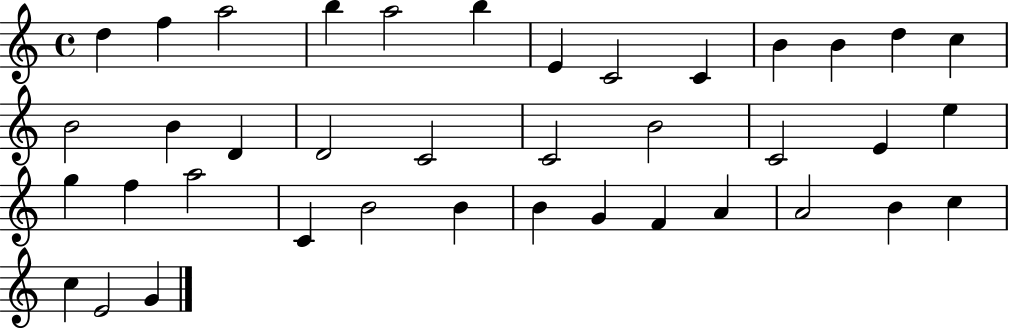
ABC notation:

X:1
T:
M:C
L:1/8
K:C
d2 f2 a4 | b2 a4 b2 | E2 C4 C2 | B2 B2 d2 c2 |
B4 B2 D2 | D4 C4 | C4 B4 | C4 E2 e2 |
g2 f2 a4 | C2 B4 B2 | B2 G2 F2 A2 | A4 B2 c2 |
c2 E4 G2 |]